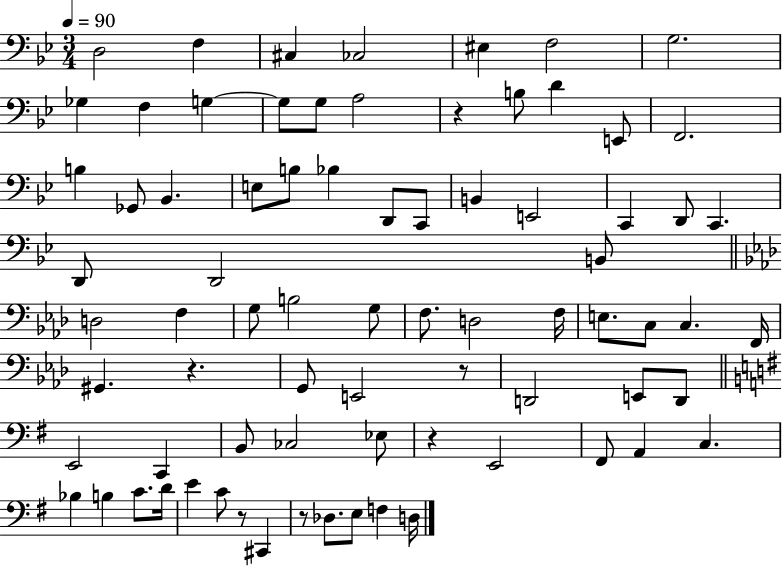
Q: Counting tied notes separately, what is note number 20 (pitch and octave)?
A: Bb2